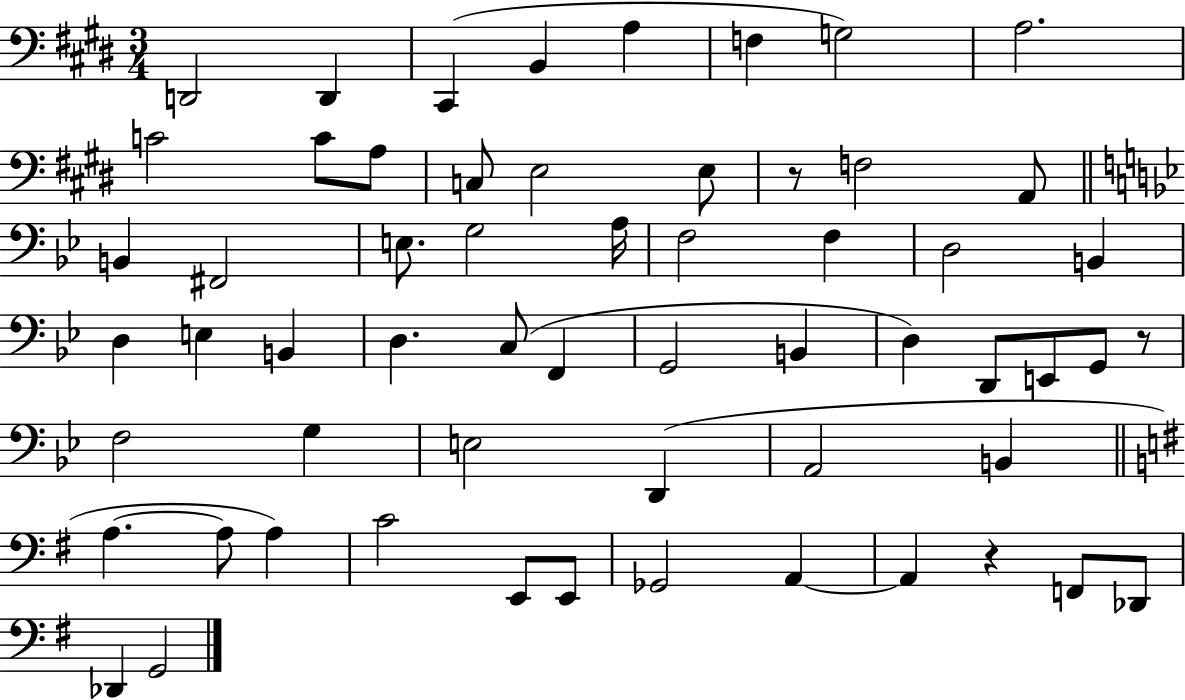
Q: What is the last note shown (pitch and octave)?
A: G2